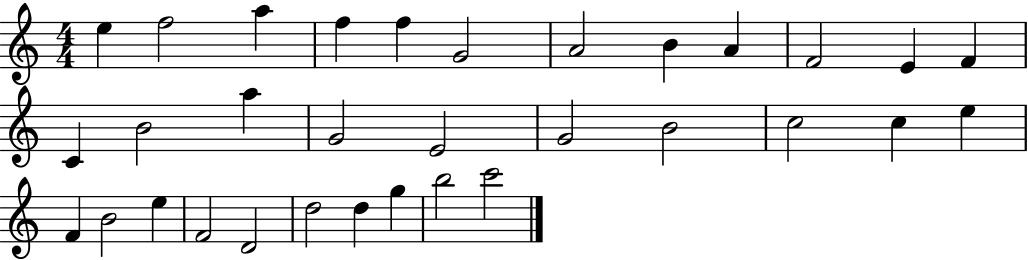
X:1
T:
M:4/4
L:1/8
K:C
e2 f4 a2 | f2 f2 G4 | A4 B2 A2 | F4 E2 F2 |
C2 B4 a2 | G4 E4 | G4 B4 | c4 c2 e2 |
F2 B4 e2 | F4 D4 | d4 d2 g2 | b4 c'4 |]